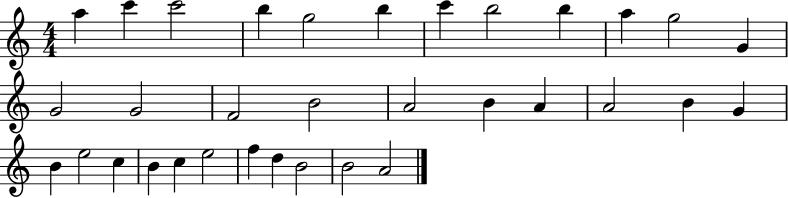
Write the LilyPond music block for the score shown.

{
  \clef treble
  \numericTimeSignature
  \time 4/4
  \key c \major
  a''4 c'''4 c'''2 | b''4 g''2 b''4 | c'''4 b''2 b''4 | a''4 g''2 g'4 | \break g'2 g'2 | f'2 b'2 | a'2 b'4 a'4 | a'2 b'4 g'4 | \break b'4 e''2 c''4 | b'4 c''4 e''2 | f''4 d''4 b'2 | b'2 a'2 | \break \bar "|."
}